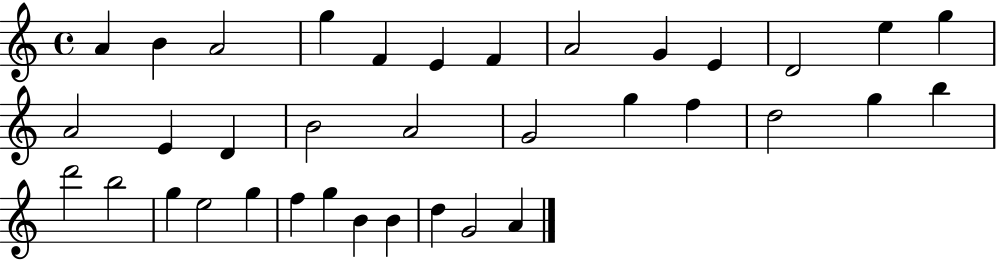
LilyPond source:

{
  \clef treble
  \time 4/4
  \defaultTimeSignature
  \key c \major
  a'4 b'4 a'2 | g''4 f'4 e'4 f'4 | a'2 g'4 e'4 | d'2 e''4 g''4 | \break a'2 e'4 d'4 | b'2 a'2 | g'2 g''4 f''4 | d''2 g''4 b''4 | \break d'''2 b''2 | g''4 e''2 g''4 | f''4 g''4 b'4 b'4 | d''4 g'2 a'4 | \break \bar "|."
}